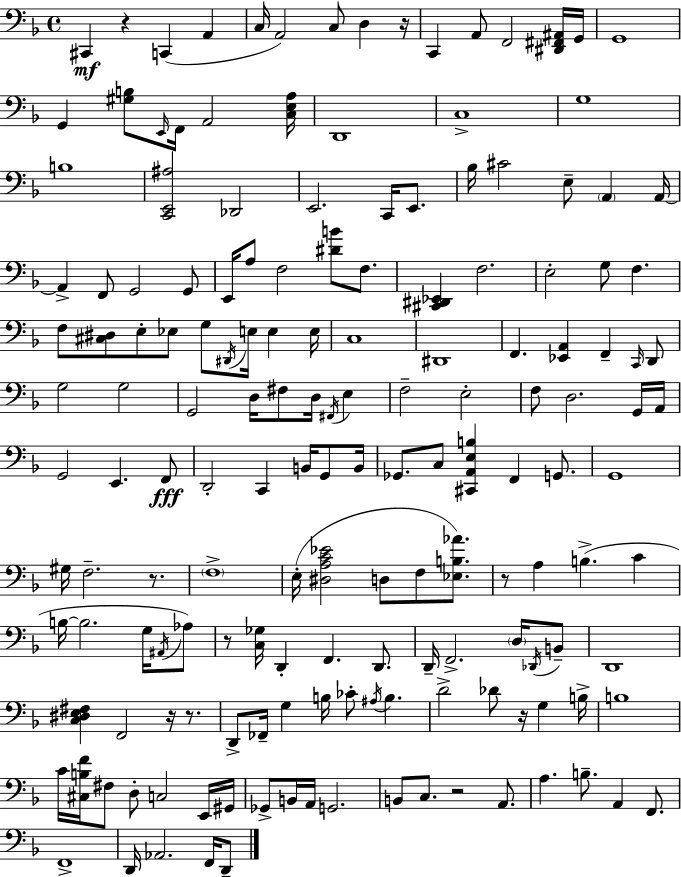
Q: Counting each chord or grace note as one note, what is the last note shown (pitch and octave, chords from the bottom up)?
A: D2